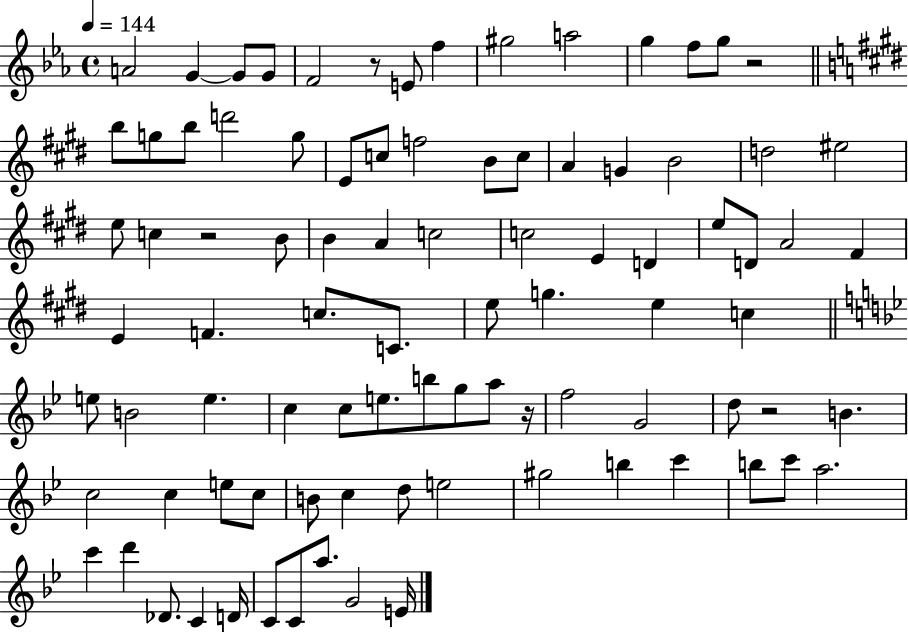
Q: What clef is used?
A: treble